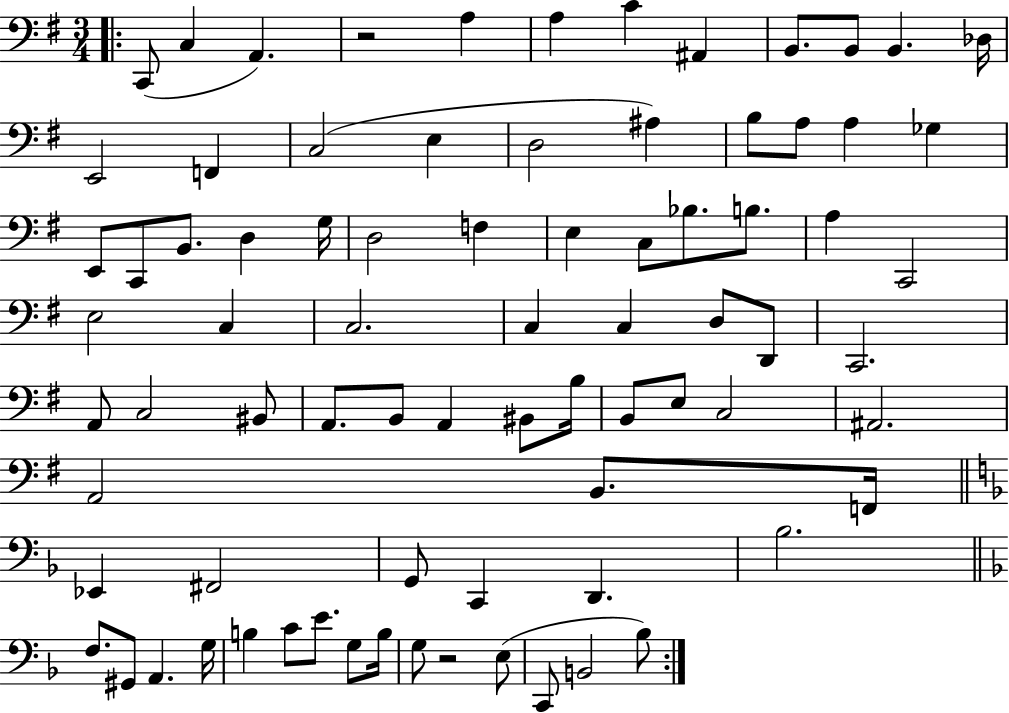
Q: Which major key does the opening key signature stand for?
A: G major